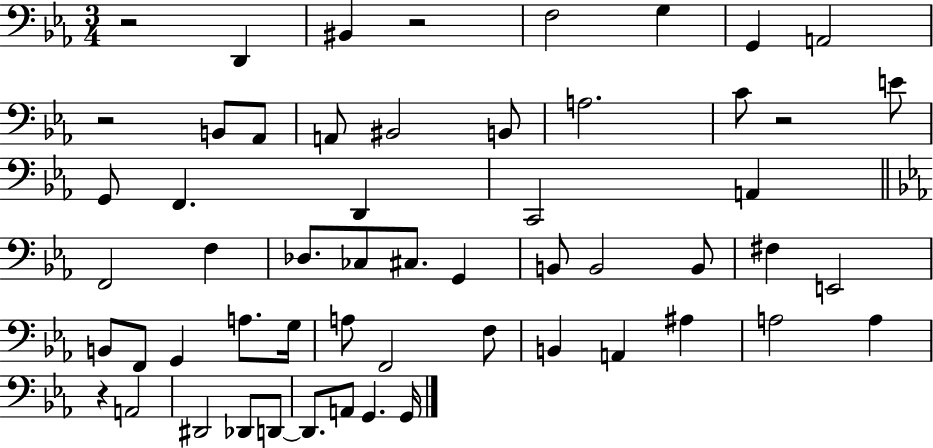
R/h D2/q B#2/q R/h F3/h G3/q G2/q A2/h R/h B2/e Ab2/e A2/e B#2/h B2/e A3/h. C4/e R/h E4/e G2/e F2/q. D2/q C2/h A2/q F2/h F3/q Db3/e. Cb3/e C#3/e. G2/q B2/e B2/h B2/e F#3/q E2/h B2/e F2/e G2/q A3/e. G3/s A3/e F2/h F3/e B2/q A2/q A#3/q A3/h A3/q R/q A2/h D#2/h Db2/e D2/e D2/e. A2/e G2/q. G2/s